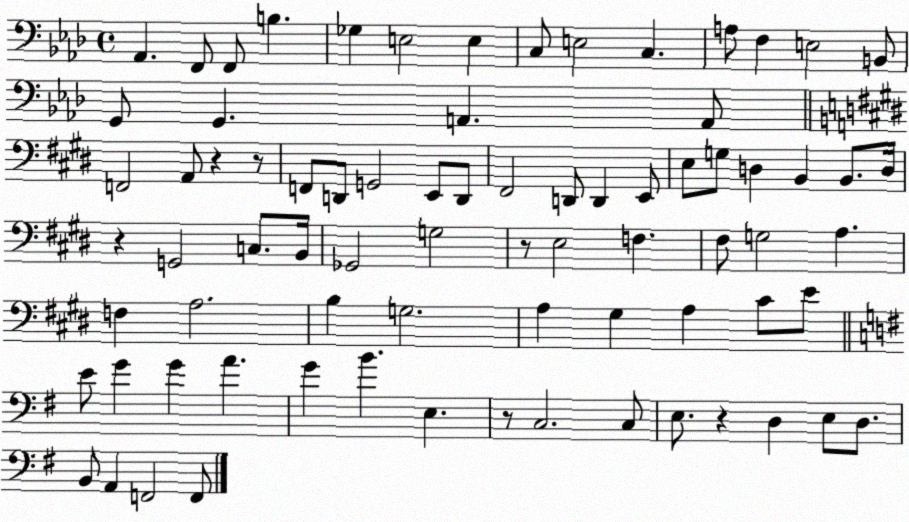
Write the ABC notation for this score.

X:1
T:
M:C
L:1/8
K:Ab clef=bass
A,,3 F,, F,, =B,3 | _G,2 =E,4 =E,2 | C, =E,4 C,3 | =A, F,2 =E,4 =B,, |
G,, G,,3 =A,,3 =A,, ||
K:E clef=bass
=F,,4 A,, z2 z | =F,, =D,, =G,,4 E,, =D,, | F,,4 =D,, =D,,2 E,, | E, =G, =D,2 B,,2 B,,3/2 =D,/2 |
z2 =G,,4 =C,3/2 B,,/2 | _G,,4 =G,4 | z E,4 =F,3 | F, =G,4 A,3 |
=F,2 A,6 | B,2 =G,6 | A,2 G,2 A,2 C E ||
K:G clef=bass
E G2 G2 A3 | G2 B3 E,3 | z C,6 C, | E,3/2 z2 D,2 E, D,3/2 |
B,, A,,2 =F,,4 =F,, |]